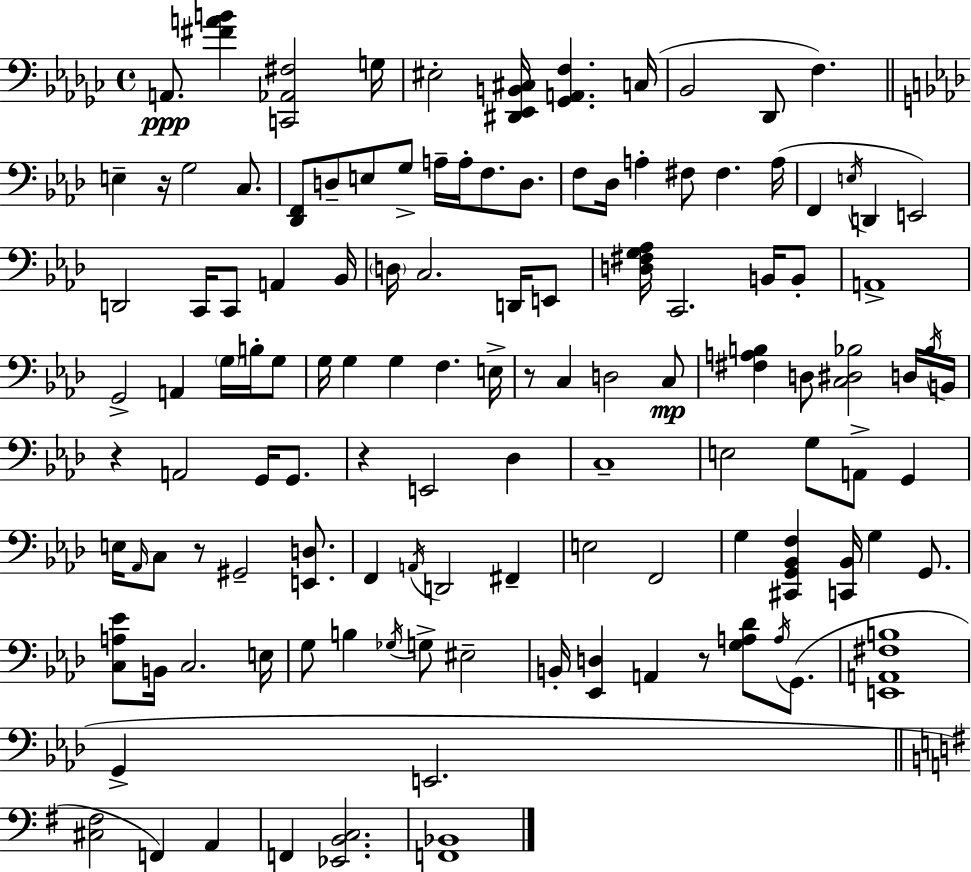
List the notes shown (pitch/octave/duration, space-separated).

A2/e. [F#4,A4,B4]/q [C2,Ab2,F#3]/h G3/s E#3/h [D#2,Eb2,B2,C#3]/s [Gb2,A2,F3]/q. C3/s Bb2/h Db2/e F3/q. E3/q R/s G3/h C3/e. [Db2,F2]/e D3/e E3/e G3/e A3/s A3/s F3/e. D3/e. F3/e Db3/s A3/q F#3/e F#3/q. A3/s F2/q {E3/s} D2/q E2/h D2/h C2/s C2/e A2/q Bb2/s D3/s C3/h. D2/s E2/e [D3,F#3,G3,Ab3]/s C2/h. B2/s B2/e A2/w G2/h A2/q G3/s B3/s G3/e G3/s G3/q G3/q F3/q. E3/s R/e C3/q D3/h C3/e [F#3,A3,B3]/q D3/e [C3,D#3,Bb3]/h D3/s {Bb3/s} B2/s R/q A2/h G2/s G2/e. R/q E2/h Db3/q C3/w E3/h G3/e A2/e G2/q E3/s {Ab2/s} C3/e R/e G#2/h [E2,D3]/e. F2/q {A2/s} D2/h F#2/q E3/h F2/h G3/q [C#2,G2,Bb2,F3]/q [C2,Bb2]/s G3/q G2/e. [C3,A3,Eb4]/e B2/s C3/h. E3/s G3/e B3/q {Gb3/s} G3/e E#3/h B2/s [Eb2,D3]/q A2/q R/e [G3,A3,Db4]/e {A3/s} G2/e. [E2,A2,F#3,B3]/w G2/q E2/h. [C#3,F#3]/h F2/q A2/q F2/q [Eb2,B2,C3]/h. [F2,Bb2]/w